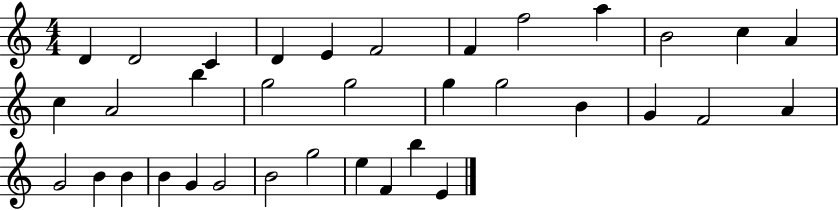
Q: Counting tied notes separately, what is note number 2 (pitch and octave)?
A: D4